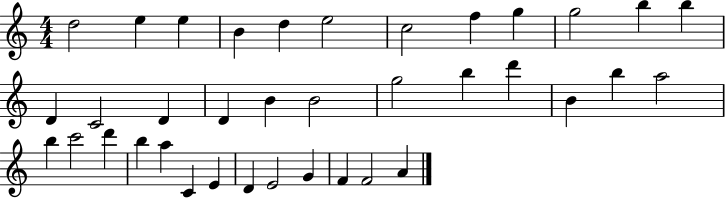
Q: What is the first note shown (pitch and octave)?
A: D5